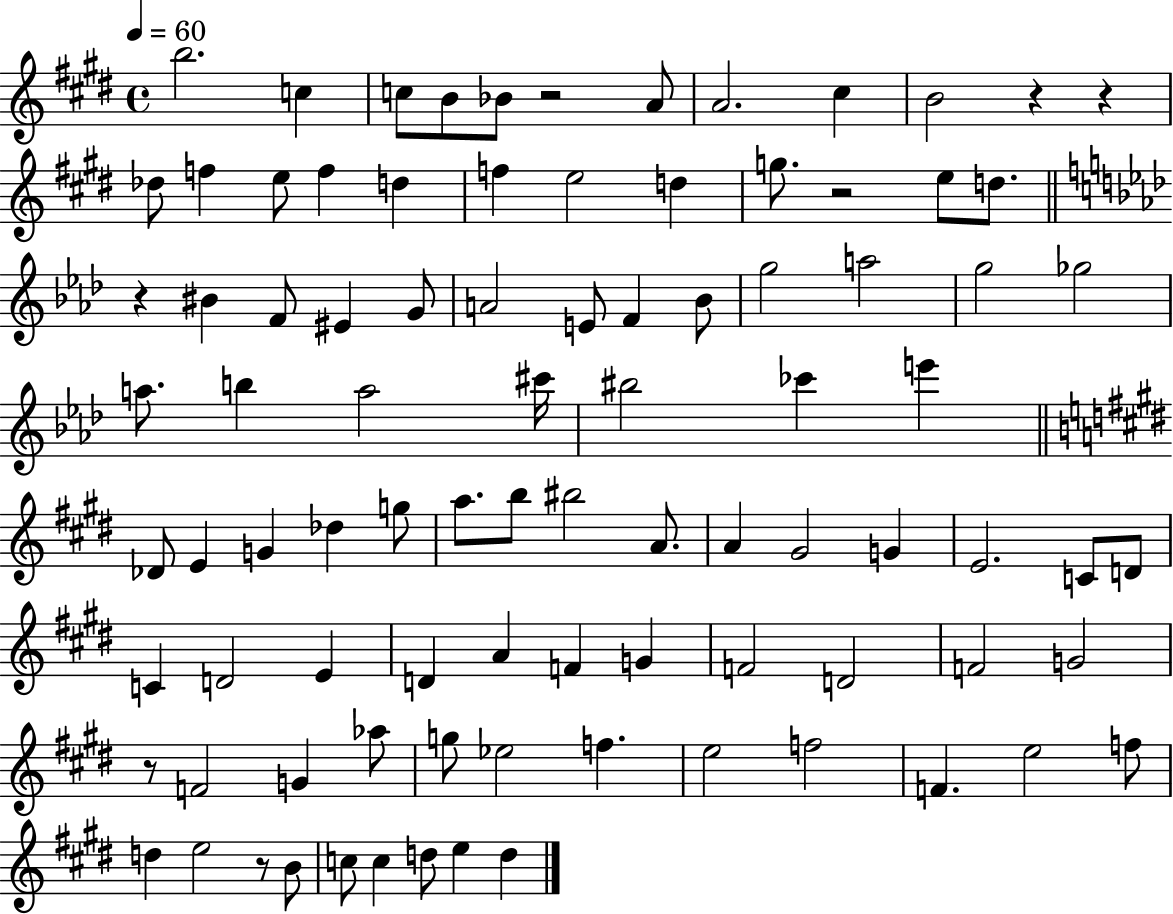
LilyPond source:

{
  \clef treble
  \time 4/4
  \defaultTimeSignature
  \key e \major
  \tempo 4 = 60
  b''2. c''4 | c''8 b'8 bes'8 r2 a'8 | a'2. cis''4 | b'2 r4 r4 | \break des''8 f''4 e''8 f''4 d''4 | f''4 e''2 d''4 | g''8. r2 e''8 d''8. | \bar "||" \break \key aes \major r4 bis'4 f'8 eis'4 g'8 | a'2 e'8 f'4 bes'8 | g''2 a''2 | g''2 ges''2 | \break a''8. b''4 a''2 cis'''16 | bis''2 ces'''4 e'''4 | \bar "||" \break \key e \major des'8 e'4 g'4 des''4 g''8 | a''8. b''8 bis''2 a'8. | a'4 gis'2 g'4 | e'2. c'8 d'8 | \break c'4 d'2 e'4 | d'4 a'4 f'4 g'4 | f'2 d'2 | f'2 g'2 | \break r8 f'2 g'4 aes''8 | g''8 ees''2 f''4. | e''2 f''2 | f'4. e''2 f''8 | \break d''4 e''2 r8 b'8 | c''8 c''4 d''8 e''4 d''4 | \bar "|."
}